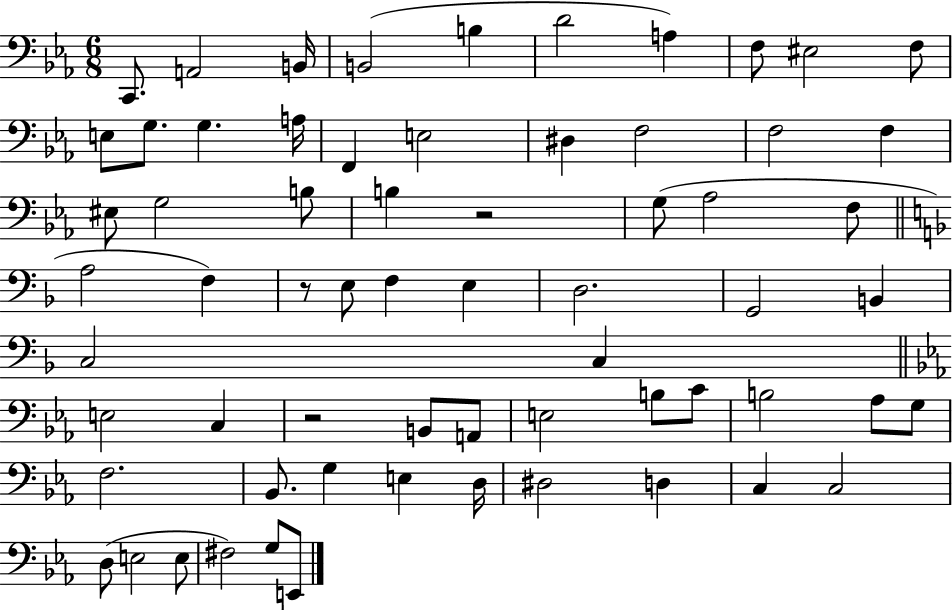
X:1
T:
M:6/8
L:1/8
K:Eb clef=bass
C,,3/2 =A,,4 =B,,/2 | (=B,,4 =B,2 | D4 =A,2) | F, ^E,4 F, |
=E, G,3/2 G,3 =A,/2 | F,,2 =E,4 | ^D,2 F,4 | F,4 F,2 |
^E, G,4 =B, | =B,2 z4 | (G, A,4 F, ||
K:Dm clef=bass
A,4 F,2) | z E, F,2 E,2 | D,6 | G,,4 =B,,2 |
C,4 C,2 ||
K:Eb clef=bass
=E,4 C,2 | z4 =B,, =A,, | =E,4 =B, C | =B,4 A, G, |
F,6 | B,,3/2 G,2 =E,2 D,/2 | ^D,4 =D,2 | C,2 C,4 |
(D, =E,4 =E, | ^F,4) G, =E,, |]